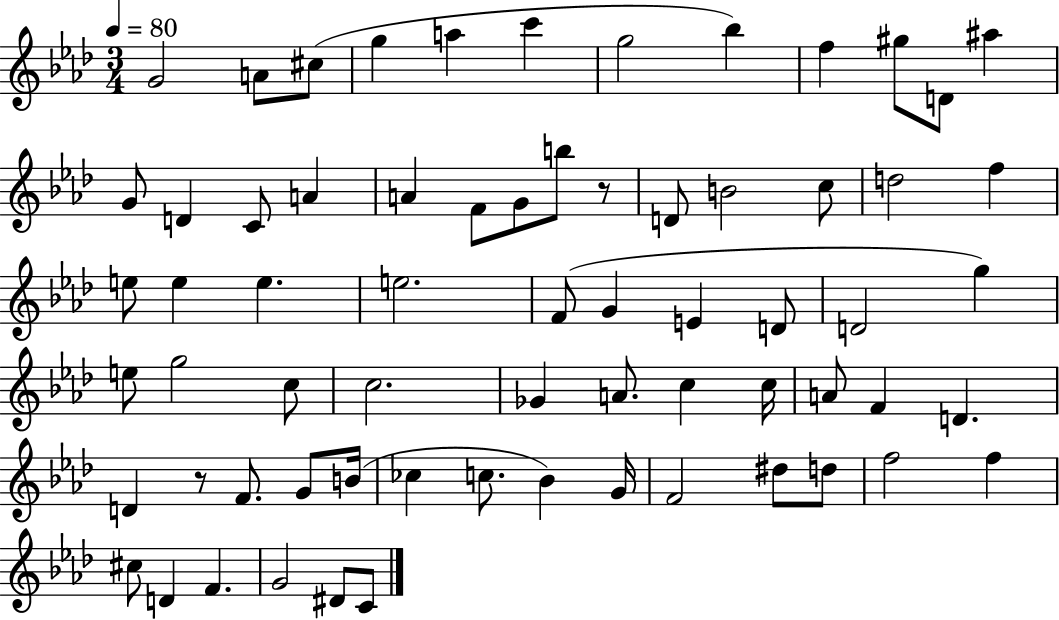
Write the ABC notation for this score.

X:1
T:
M:3/4
L:1/8
Q:1/4=80
K:Ab
G4 =A (^c | g2 =a2 c'2 | g4 b2) | f2 ^g =D ^a2 |
G =D2 C =A2 | =A2 F G =b z | =D =B4 c | =d4 f2 |
=e =e2 =e3 | =e6 | (F G2 =E2 =D | =D4 g2) |
=e g4 c | c6 | _G2 =A3/2 c2 c/2 | =A F2 =D3 |
=D2 z F3/2 G (=B/2 | _c2 =c3/2 B2) G/2 | F4 ^d =d | f4 f2 |
^c =D2 F3 | G4 ^D C |]